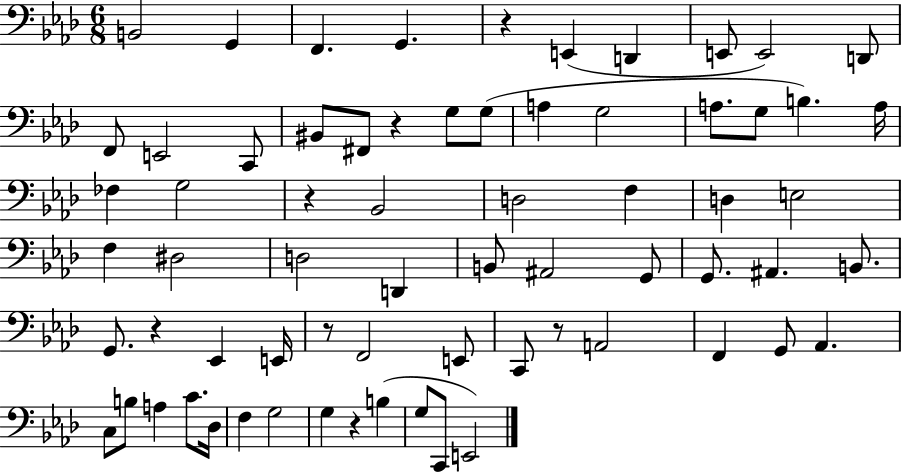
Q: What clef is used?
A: bass